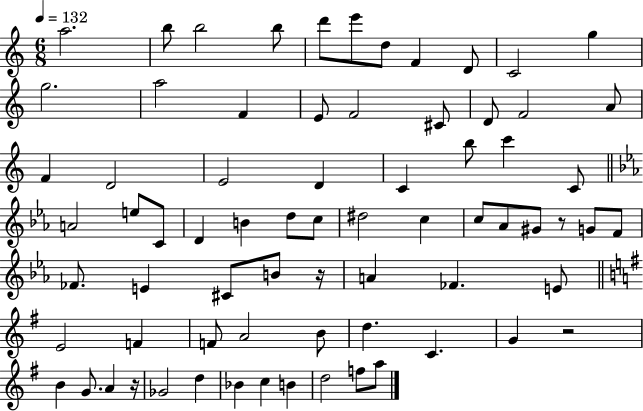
A5/h. B5/e B5/h B5/e D6/e E6/e D5/e F4/q D4/e C4/h G5/q G5/h. A5/h F4/q E4/e F4/h C#4/e D4/e F4/h A4/e F4/q D4/h E4/h D4/q C4/q B5/e C6/q C4/e A4/h E5/e C4/e D4/q B4/q D5/e C5/e D#5/h C5/q C5/e Ab4/e G#4/e R/e G4/e F4/e Fb4/e. E4/q C#4/e B4/e R/s A4/q Fb4/q. E4/e E4/h F4/q F4/e A4/h B4/e D5/q. C4/q. G4/q R/h B4/q G4/e. A4/q R/s Gb4/h D5/q Bb4/q C5/q B4/q D5/h F5/e A5/e